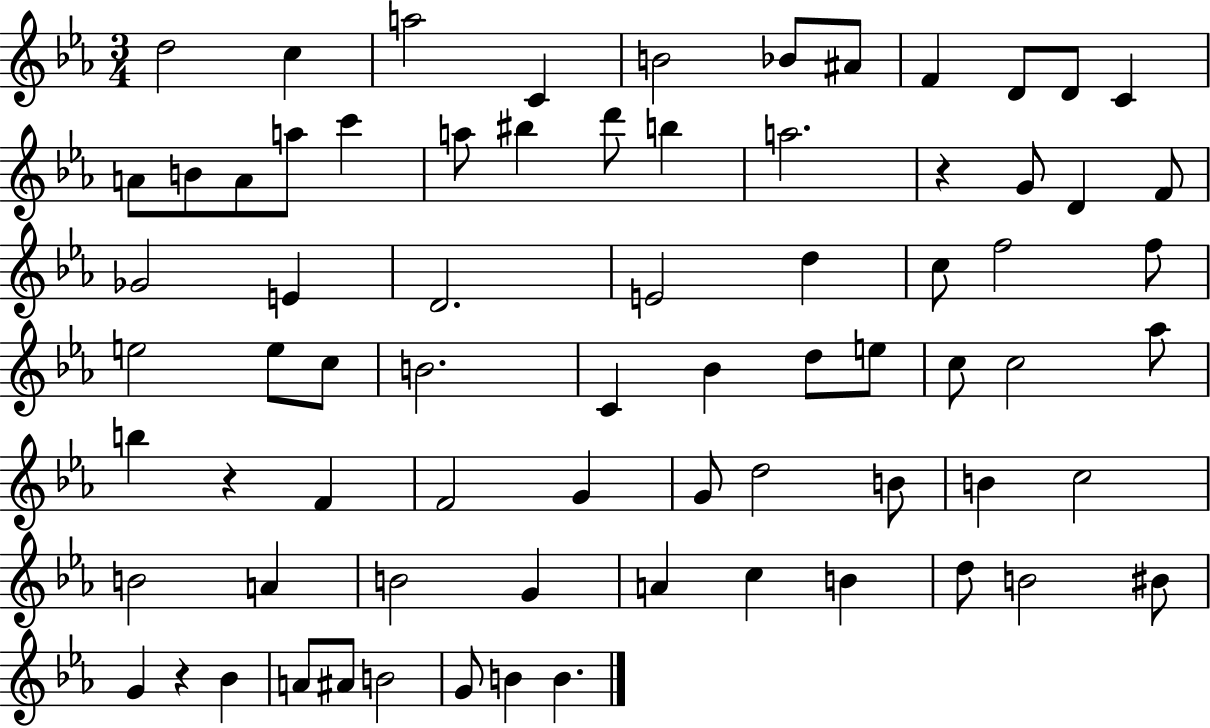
D5/h C5/q A5/h C4/q B4/h Bb4/e A#4/e F4/q D4/e D4/e C4/q A4/e B4/e A4/e A5/e C6/q A5/e B#5/q D6/e B5/q A5/h. R/q G4/e D4/q F4/e Gb4/h E4/q D4/h. E4/h D5/q C5/e F5/h F5/e E5/h E5/e C5/e B4/h. C4/q Bb4/q D5/e E5/e C5/e C5/h Ab5/e B5/q R/q F4/q F4/h G4/q G4/e D5/h B4/e B4/q C5/h B4/h A4/q B4/h G4/q A4/q C5/q B4/q D5/e B4/h B#4/e G4/q R/q Bb4/q A4/e A#4/e B4/h G4/e B4/q B4/q.